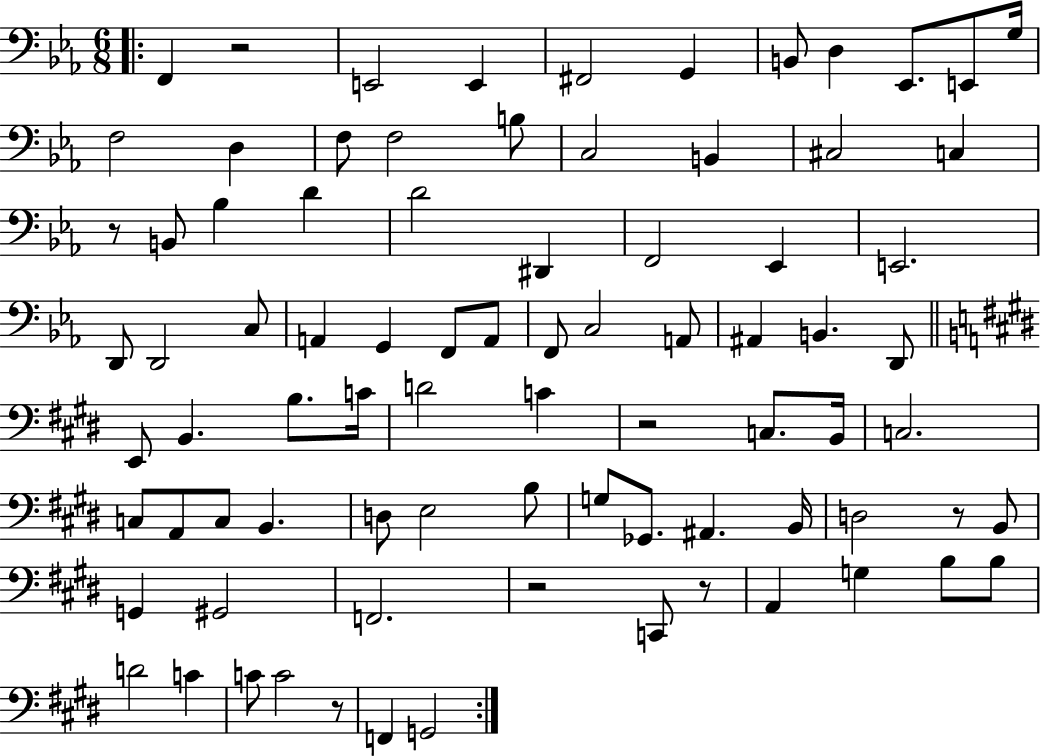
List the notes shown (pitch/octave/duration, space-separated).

F2/q R/h E2/h E2/q F#2/h G2/q B2/e D3/q Eb2/e. E2/e G3/s F3/h D3/q F3/e F3/h B3/e C3/h B2/q C#3/h C3/q R/e B2/e Bb3/q D4/q D4/h D#2/q F2/h Eb2/q E2/h. D2/e D2/h C3/e A2/q G2/q F2/e A2/e F2/e C3/h A2/e A#2/q B2/q. D2/e E2/e B2/q. B3/e. C4/s D4/h C4/q R/h C3/e. B2/s C3/h. C3/e A2/e C3/e B2/q. D3/e E3/h B3/e G3/e Gb2/e. A#2/q. B2/s D3/h R/e B2/e G2/q G#2/h F2/h. R/h C2/e R/e A2/q G3/q B3/e B3/e D4/h C4/q C4/e C4/h R/e F2/q G2/h